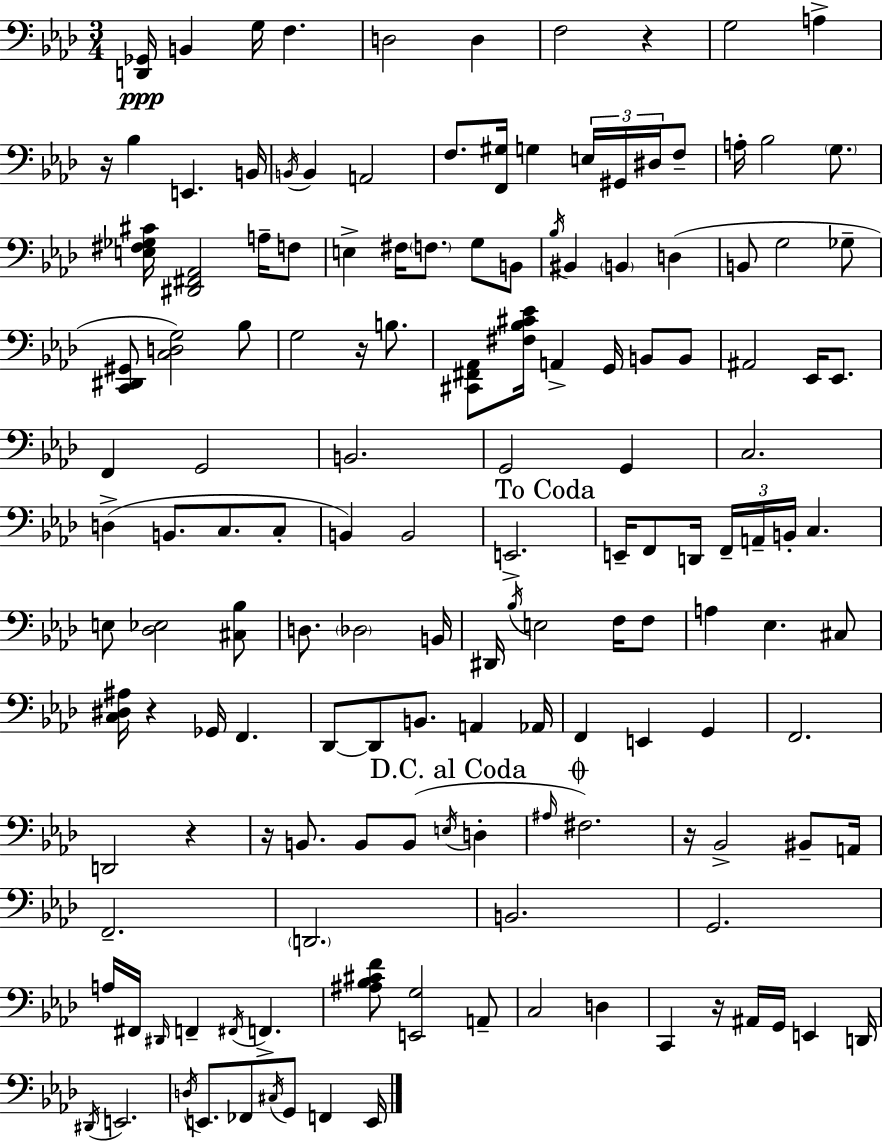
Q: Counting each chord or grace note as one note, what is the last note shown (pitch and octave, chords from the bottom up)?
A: E2